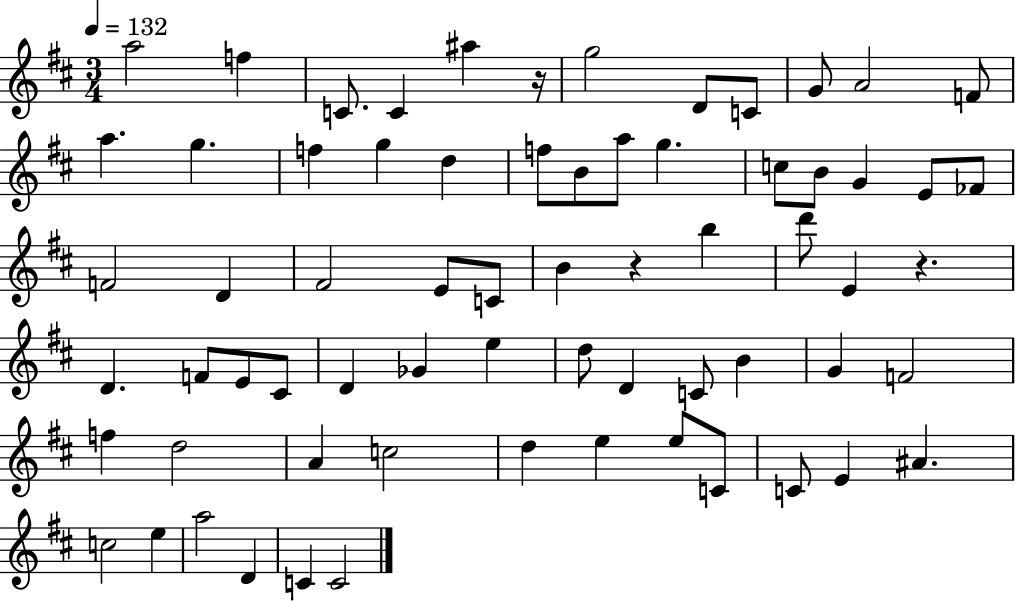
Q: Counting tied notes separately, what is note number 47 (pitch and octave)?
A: F4